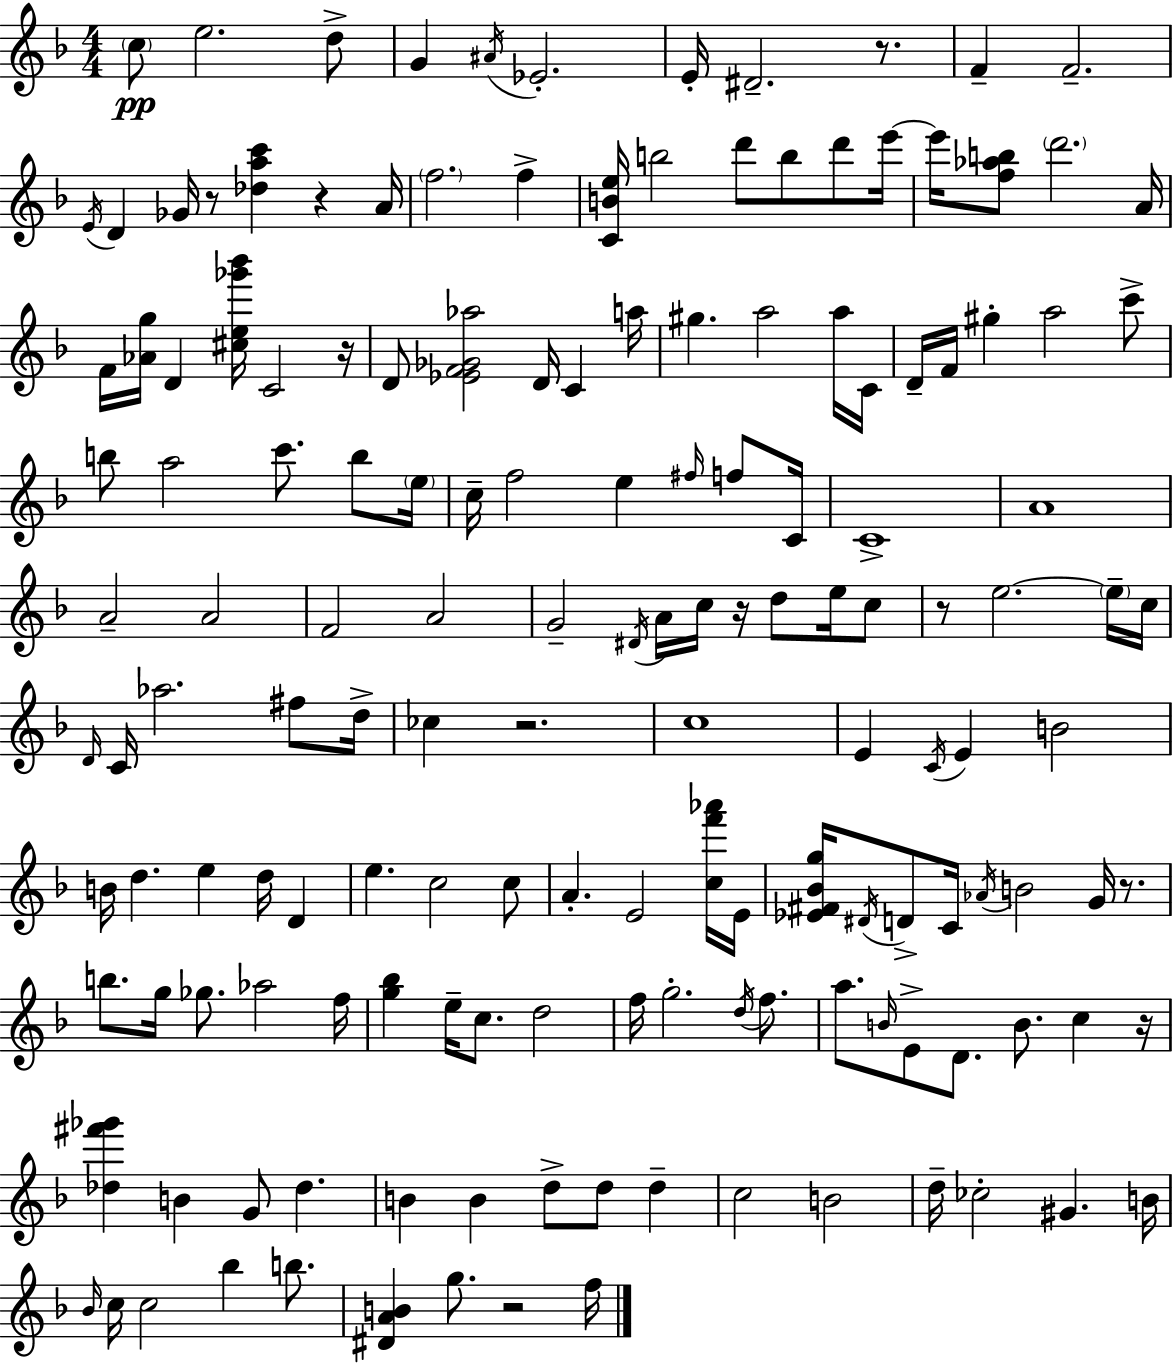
C5/e E5/h. D5/e G4/q {A#4/s} Eb4/h. E4/s D#4/h. R/e. F4/q F4/h. {E4/s} D4/q Gb4/s R/e [Db5,A5,C6]/q R/q A4/s F5/h. F5/q [C4,B4,E5]/s B5/h D6/e B5/e D6/e E6/s E6/s [F5,Ab5,B5]/e D6/h. A4/s F4/s [Ab4,G5]/s D4/q [C#5,E5,Gb6,Bb6]/s C4/h R/s D4/e [Eb4,F4,Gb4,Ab5]/h D4/s C4/q A5/s G#5/q. A5/h A5/s C4/s D4/s F4/s G#5/q A5/h C6/e B5/e A5/h C6/e. B5/e E5/s C5/s F5/h E5/q {F#5/s} F5/e C4/s C4/w A4/w A4/h A4/h F4/h A4/h G4/h {D#4/s} A4/s C5/s R/s D5/e E5/s C5/e R/e E5/h. E5/s C5/s {D4/s} C4/s Ab5/h. F#5/e D5/s Cb5/q R/h. C5/w E4/q {C4/s} E4/q B4/h B4/s D5/q. E5/q D5/s D4/q E5/q. C5/h C5/e A4/q. E4/h [C5,F6,Ab6]/s E4/s [Eb4,F#4,Bb4,G5]/s {D#4/s} D4/e C4/s {Ab4/s} B4/h G4/s R/e. B5/e. G5/s Gb5/e. Ab5/h F5/s [G5,Bb5]/q E5/s C5/e. D5/h F5/s G5/h. {D5/s} F5/e. A5/e. {B4/s} E4/e D4/e. B4/e. C5/q R/s [Db5,F#6,Gb6]/q B4/q G4/e Db5/q. B4/q B4/q D5/e D5/e D5/q C5/h B4/h D5/s Cb5/h G#4/q. B4/s {Bb4/s} C5/s C5/h Bb5/q B5/e. [D#4,A4,B4]/q G5/e. R/h F5/s